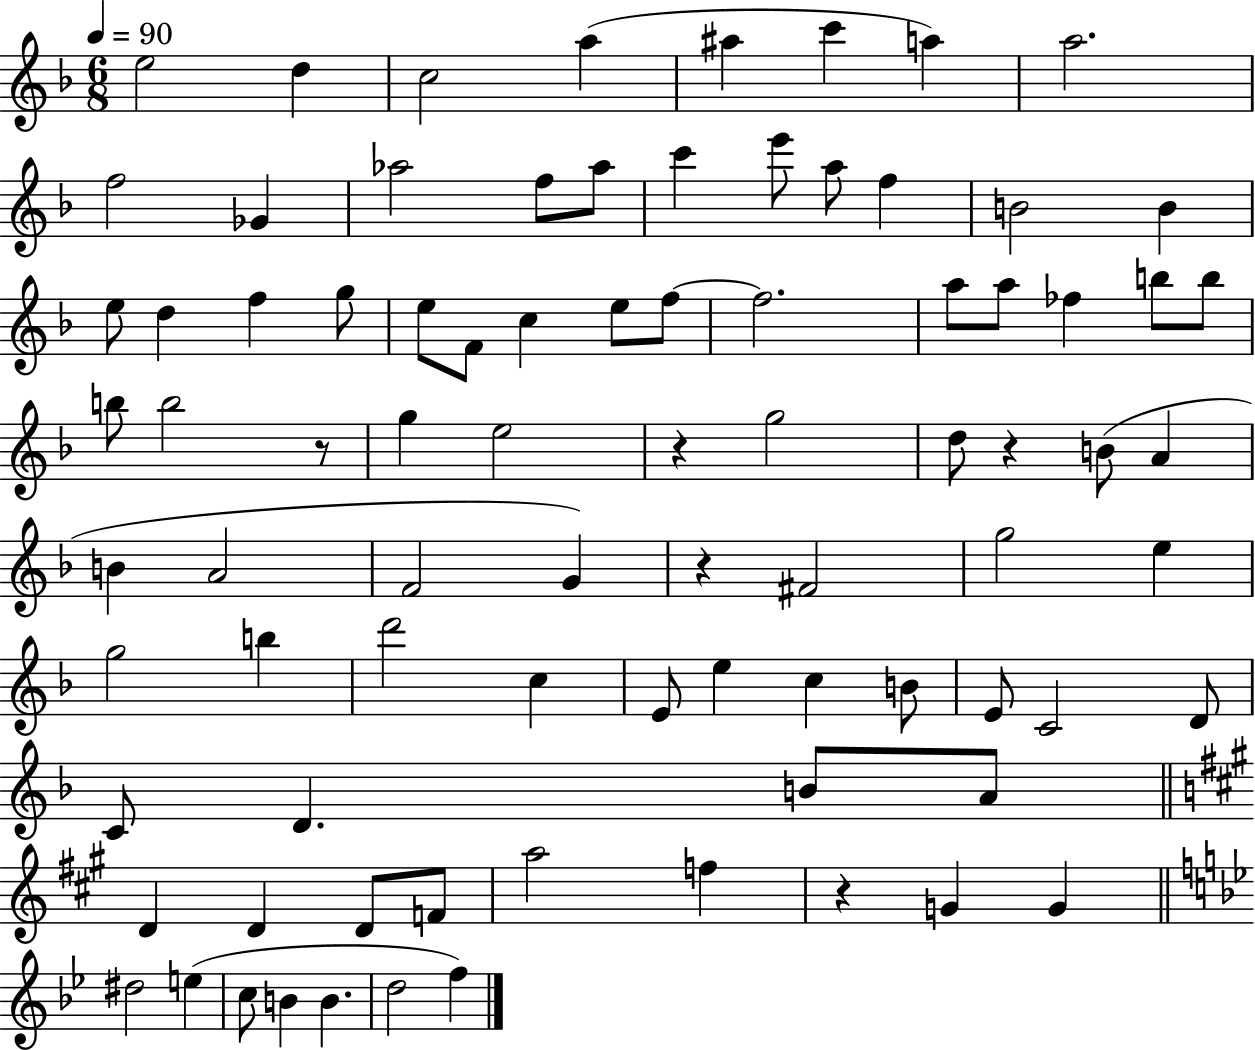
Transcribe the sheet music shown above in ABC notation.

X:1
T:
M:6/8
L:1/8
Q:1/4=90
K:F
e4 d2 | c4 (a2 | ^a2 c'2 =a2) | a6 |
f4 _G2 | _a4 f _a | c'2 e' a f2 | =B4 =B2 |
e d2 f2 g | e F c2 e f- | f6 | a a _f2 =b =b |
=b =b4 z | g2 e4 | z2 g4 | d z2 (=B A2 |
=B2 A4 | F4 G2) | z2 ^F4 | g4 e2 |
g4 =b2 | d'4 c2 | E e2 c2 =B | E C4 D |
C D3 =B A ||
K:A
D2 D2 D =F | a4 =f2 | z2 =G2 =G2 ||
K:Bb
^d4 (=e2 | c =B2 =B3 | d4 f2) |]